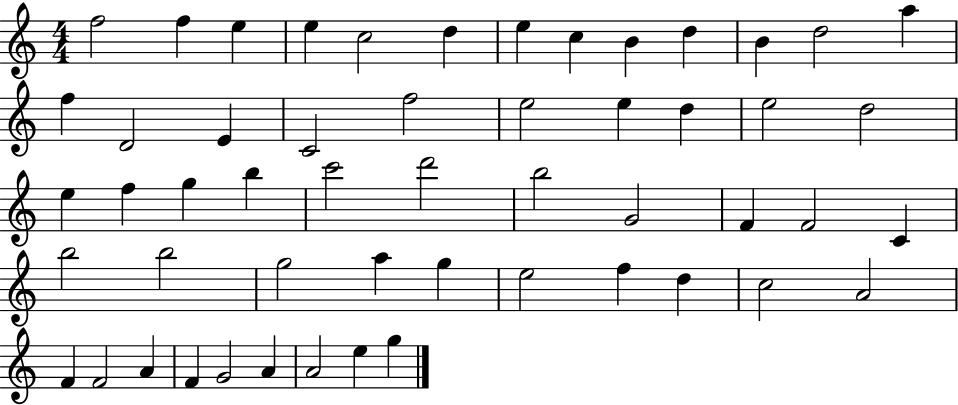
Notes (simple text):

F5/h F5/q E5/q E5/q C5/h D5/q E5/q C5/q B4/q D5/q B4/q D5/h A5/q F5/q D4/h E4/q C4/h F5/h E5/h E5/q D5/q E5/h D5/h E5/q F5/q G5/q B5/q C6/h D6/h B5/h G4/h F4/q F4/h C4/q B5/h B5/h G5/h A5/q G5/q E5/h F5/q D5/q C5/h A4/h F4/q F4/h A4/q F4/q G4/h A4/q A4/h E5/q G5/q